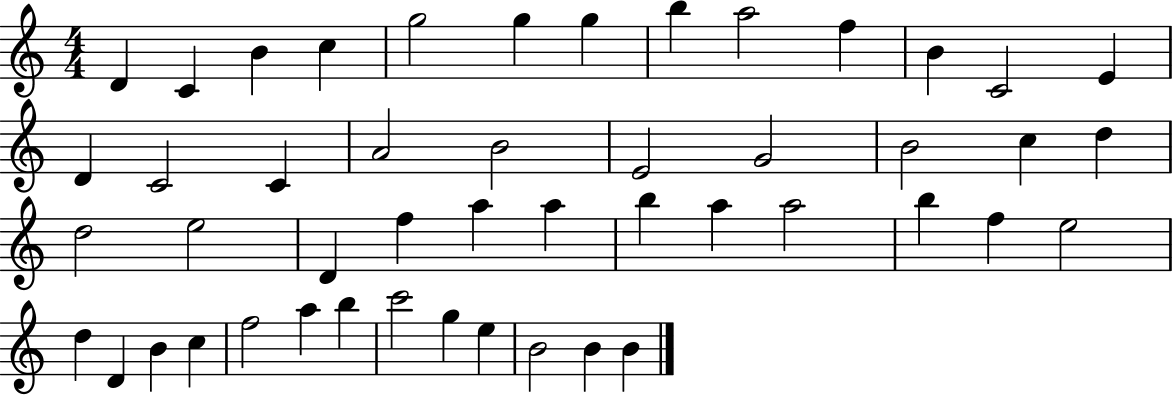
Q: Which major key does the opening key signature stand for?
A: C major